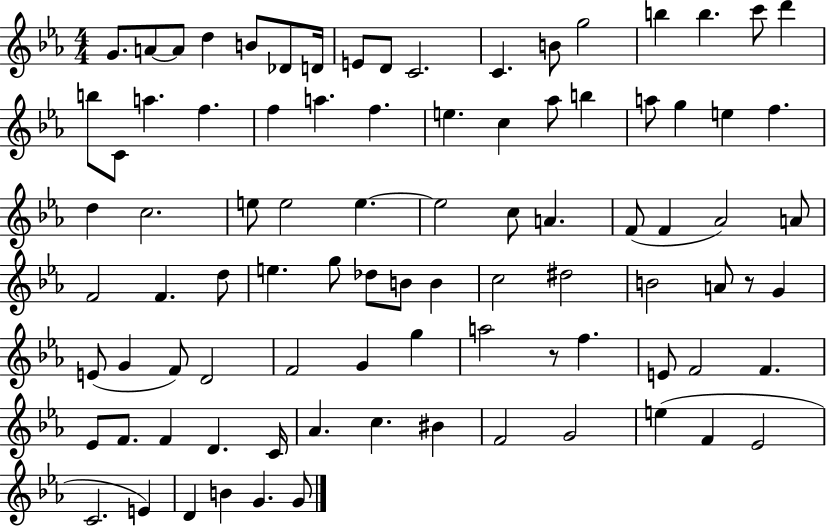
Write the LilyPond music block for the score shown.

{
  \clef treble
  \numericTimeSignature
  \time 4/4
  \key ees \major
  g'8. a'8~ a'8 d''4 b'8 des'8 d'16 | e'8 d'8 c'2. | c'4. b'8 g''2 | b''4 b''4. c'''8 d'''4 | \break b''8 c'8 a''4. f''4. | f''4 a''4. f''4. | e''4. c''4 aes''8 b''4 | a''8 g''4 e''4 f''4. | \break d''4 c''2. | e''8 e''2 e''4.~ | e''2 c''8 a'4. | f'8( f'4 aes'2) a'8 | \break f'2 f'4. d''8 | e''4. g''8 des''8 b'8 b'4 | c''2 dis''2 | b'2 a'8 r8 g'4 | \break e'8( g'4 f'8) d'2 | f'2 g'4 g''4 | a''2 r8 f''4. | e'8 f'2 f'4. | \break ees'8 f'8. f'4 d'4. c'16 | aes'4. c''4. bis'4 | f'2 g'2 | e''4( f'4 ees'2 | \break c'2. e'4) | d'4 b'4 g'4. g'8 | \bar "|."
}